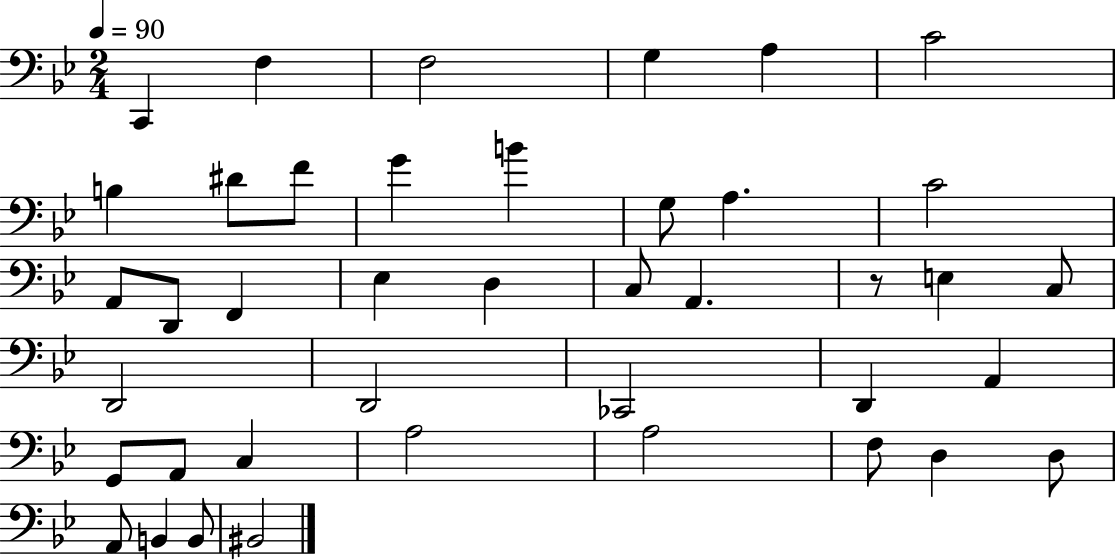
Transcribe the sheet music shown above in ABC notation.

X:1
T:
M:2/4
L:1/8
Q:1/4=90
K:Bb clef=bass
C,,2 F,2 | F,4 | G,2 A,2 | C4 |
=B,2 ^D F | G2 =B2 | G, A,3 | C4 |
A,, D,, F,,2 | E,2 D,2 | C, A,,3 | z =E,2 C, |
D,,4 | D,,4 | _C,,4 | D,,2 A,,2 |
G,, A,, C,2 | A,4 | A,4 | F, D,2 D, |
A,, =B,,2 =B,, | ^B,,4 |]